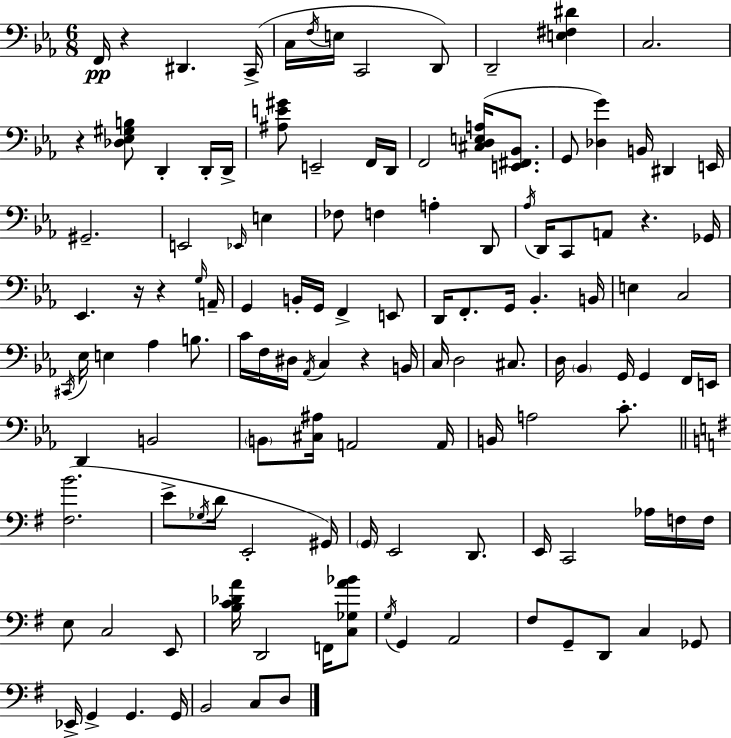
{
  \clef bass
  \numericTimeSignature
  \time 6/8
  \key c \minor
  f,16\pp r4 dis,4. c,16->( | c16 \acciaccatura { f16 } e16 c,2 d,8) | d,2-- <e fis dis'>4 | c2. | \break r4 <des ees gis b>8 d,4-. d,16-. d,16-> | <ais e' gis'>8 e,2-- f,16 d,16 | f,2 <cis d e a>16( <e, fis, bes,>8. | g,8 <des g'>4) b,16 dis,4 e,16 | \break gis,2.-- | e,2 \grace { ees,16 } e4 | fes8 f4 a4-. d,8 | \acciaccatura { aes16 } d,16 c,8 a,8 r4. ges,16 | \break ees,4. r16 r4 \grace { g16 } a,16-- | g,4 b,16-. g,16 f,4-> e,8 | d,16 f,8.-. g,16 bes,4.-. b,16 | e4 c2 | \break \acciaccatura { cis,16 } ees16 e4 aes4 b8. | c'16 f16 dis16 \acciaccatura { aes,16 } c4 r4 b,16 | c16 d2 cis8. | d16 \parenthesize bes,4 g,16 g,4 f,16 e,16 | \break d,4 b,2 | \parenthesize b,8 <cis ais>16 a,2 a,16 | b,16 a2 c'8.-. | \bar "||" \break \key g \major <fis b'>2.( | e'8-> \acciaccatura { ges16 } d'16 e,2-. gis,16) | \parenthesize g,16 e,2 d,8. | e,16 c,2 aes16 f16 f16 | \break e8 c2 e,8 | <b c' des' a'>16 d,2 f,16 <c ges a' bes'>8 | \acciaccatura { g16 } g,4 a,2 | fis8 g,8-- d,8 c4 ges,8 | \break ees,16-> g,4-> g,4. g,16 | b,2 c8 d8 | \bar "|."
}